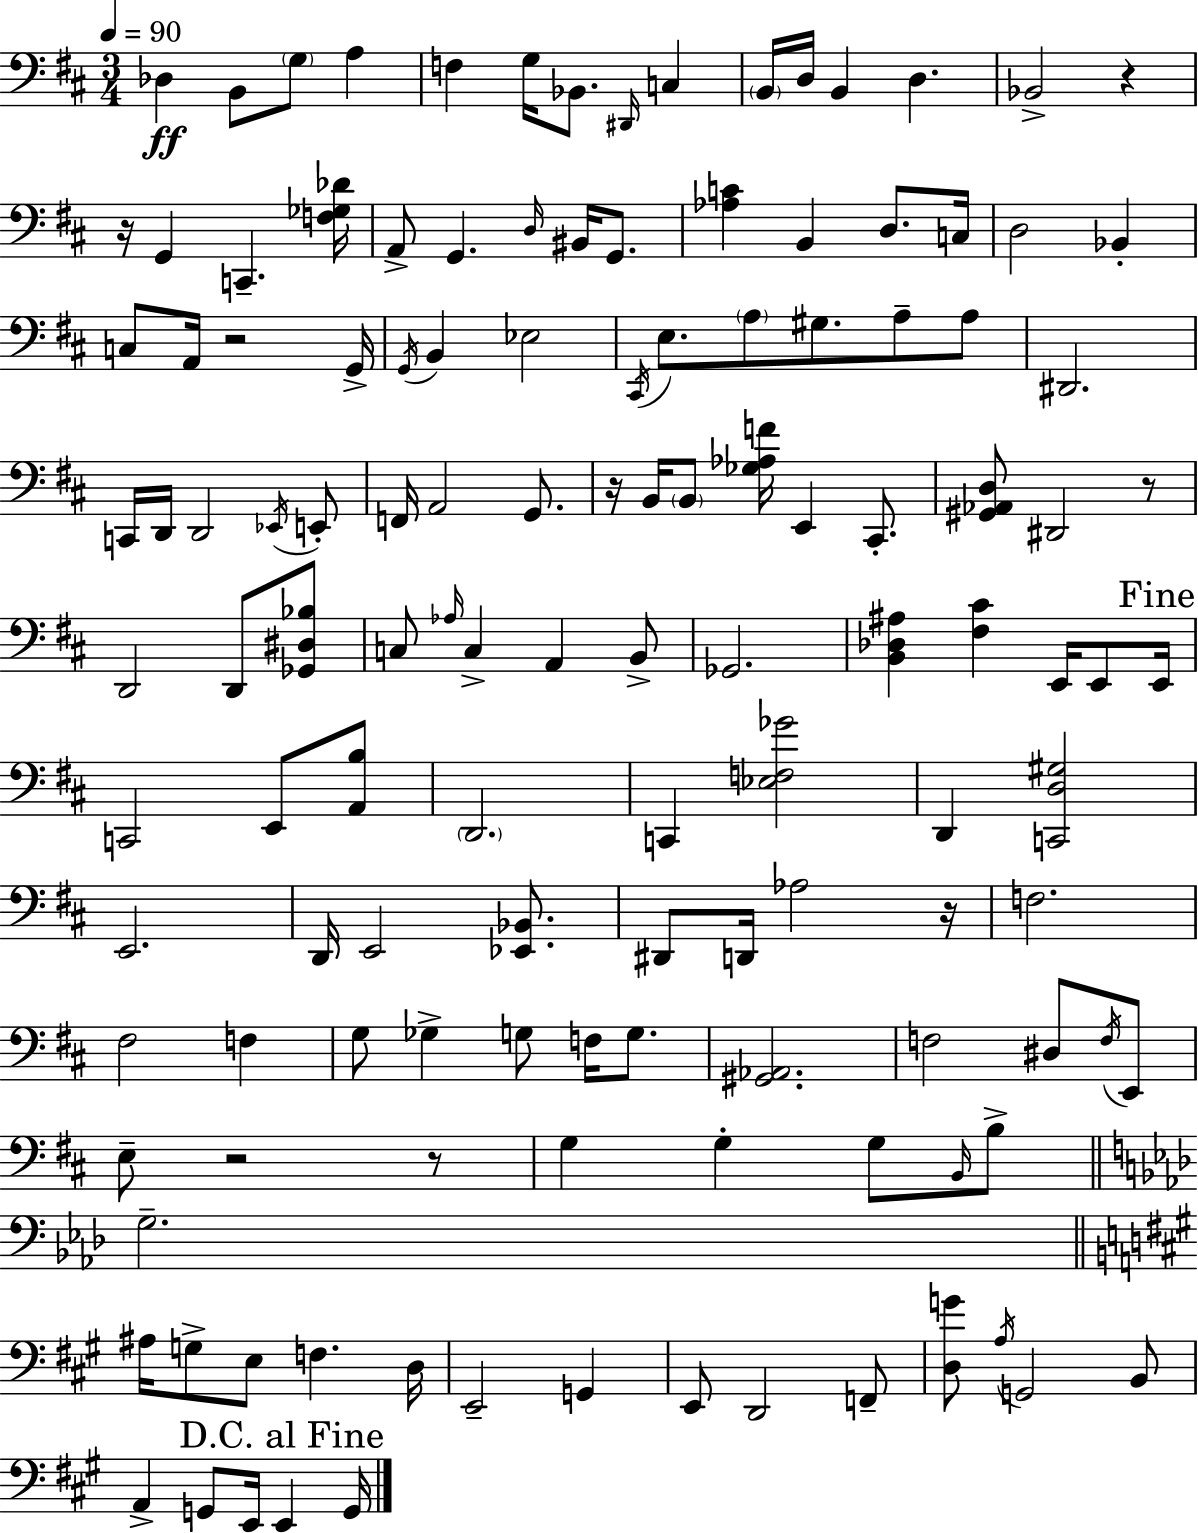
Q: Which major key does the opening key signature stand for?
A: D major